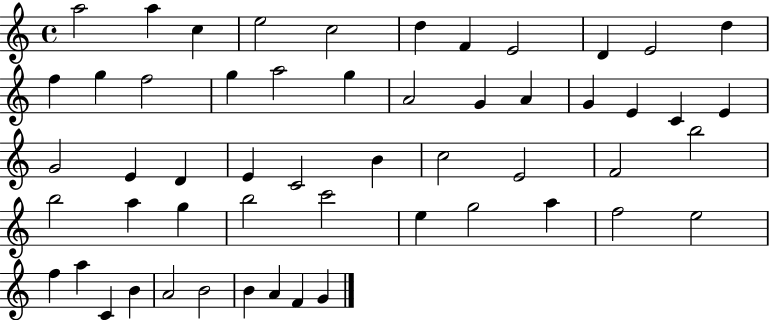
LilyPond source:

{
  \clef treble
  \time 4/4
  \defaultTimeSignature
  \key c \major
  a''2 a''4 c''4 | e''2 c''2 | d''4 f'4 e'2 | d'4 e'2 d''4 | \break f''4 g''4 f''2 | g''4 a''2 g''4 | a'2 g'4 a'4 | g'4 e'4 c'4 e'4 | \break g'2 e'4 d'4 | e'4 c'2 b'4 | c''2 e'2 | f'2 b''2 | \break b''2 a''4 g''4 | b''2 c'''2 | e''4 g''2 a''4 | f''2 e''2 | \break f''4 a''4 c'4 b'4 | a'2 b'2 | b'4 a'4 f'4 g'4 | \bar "|."
}